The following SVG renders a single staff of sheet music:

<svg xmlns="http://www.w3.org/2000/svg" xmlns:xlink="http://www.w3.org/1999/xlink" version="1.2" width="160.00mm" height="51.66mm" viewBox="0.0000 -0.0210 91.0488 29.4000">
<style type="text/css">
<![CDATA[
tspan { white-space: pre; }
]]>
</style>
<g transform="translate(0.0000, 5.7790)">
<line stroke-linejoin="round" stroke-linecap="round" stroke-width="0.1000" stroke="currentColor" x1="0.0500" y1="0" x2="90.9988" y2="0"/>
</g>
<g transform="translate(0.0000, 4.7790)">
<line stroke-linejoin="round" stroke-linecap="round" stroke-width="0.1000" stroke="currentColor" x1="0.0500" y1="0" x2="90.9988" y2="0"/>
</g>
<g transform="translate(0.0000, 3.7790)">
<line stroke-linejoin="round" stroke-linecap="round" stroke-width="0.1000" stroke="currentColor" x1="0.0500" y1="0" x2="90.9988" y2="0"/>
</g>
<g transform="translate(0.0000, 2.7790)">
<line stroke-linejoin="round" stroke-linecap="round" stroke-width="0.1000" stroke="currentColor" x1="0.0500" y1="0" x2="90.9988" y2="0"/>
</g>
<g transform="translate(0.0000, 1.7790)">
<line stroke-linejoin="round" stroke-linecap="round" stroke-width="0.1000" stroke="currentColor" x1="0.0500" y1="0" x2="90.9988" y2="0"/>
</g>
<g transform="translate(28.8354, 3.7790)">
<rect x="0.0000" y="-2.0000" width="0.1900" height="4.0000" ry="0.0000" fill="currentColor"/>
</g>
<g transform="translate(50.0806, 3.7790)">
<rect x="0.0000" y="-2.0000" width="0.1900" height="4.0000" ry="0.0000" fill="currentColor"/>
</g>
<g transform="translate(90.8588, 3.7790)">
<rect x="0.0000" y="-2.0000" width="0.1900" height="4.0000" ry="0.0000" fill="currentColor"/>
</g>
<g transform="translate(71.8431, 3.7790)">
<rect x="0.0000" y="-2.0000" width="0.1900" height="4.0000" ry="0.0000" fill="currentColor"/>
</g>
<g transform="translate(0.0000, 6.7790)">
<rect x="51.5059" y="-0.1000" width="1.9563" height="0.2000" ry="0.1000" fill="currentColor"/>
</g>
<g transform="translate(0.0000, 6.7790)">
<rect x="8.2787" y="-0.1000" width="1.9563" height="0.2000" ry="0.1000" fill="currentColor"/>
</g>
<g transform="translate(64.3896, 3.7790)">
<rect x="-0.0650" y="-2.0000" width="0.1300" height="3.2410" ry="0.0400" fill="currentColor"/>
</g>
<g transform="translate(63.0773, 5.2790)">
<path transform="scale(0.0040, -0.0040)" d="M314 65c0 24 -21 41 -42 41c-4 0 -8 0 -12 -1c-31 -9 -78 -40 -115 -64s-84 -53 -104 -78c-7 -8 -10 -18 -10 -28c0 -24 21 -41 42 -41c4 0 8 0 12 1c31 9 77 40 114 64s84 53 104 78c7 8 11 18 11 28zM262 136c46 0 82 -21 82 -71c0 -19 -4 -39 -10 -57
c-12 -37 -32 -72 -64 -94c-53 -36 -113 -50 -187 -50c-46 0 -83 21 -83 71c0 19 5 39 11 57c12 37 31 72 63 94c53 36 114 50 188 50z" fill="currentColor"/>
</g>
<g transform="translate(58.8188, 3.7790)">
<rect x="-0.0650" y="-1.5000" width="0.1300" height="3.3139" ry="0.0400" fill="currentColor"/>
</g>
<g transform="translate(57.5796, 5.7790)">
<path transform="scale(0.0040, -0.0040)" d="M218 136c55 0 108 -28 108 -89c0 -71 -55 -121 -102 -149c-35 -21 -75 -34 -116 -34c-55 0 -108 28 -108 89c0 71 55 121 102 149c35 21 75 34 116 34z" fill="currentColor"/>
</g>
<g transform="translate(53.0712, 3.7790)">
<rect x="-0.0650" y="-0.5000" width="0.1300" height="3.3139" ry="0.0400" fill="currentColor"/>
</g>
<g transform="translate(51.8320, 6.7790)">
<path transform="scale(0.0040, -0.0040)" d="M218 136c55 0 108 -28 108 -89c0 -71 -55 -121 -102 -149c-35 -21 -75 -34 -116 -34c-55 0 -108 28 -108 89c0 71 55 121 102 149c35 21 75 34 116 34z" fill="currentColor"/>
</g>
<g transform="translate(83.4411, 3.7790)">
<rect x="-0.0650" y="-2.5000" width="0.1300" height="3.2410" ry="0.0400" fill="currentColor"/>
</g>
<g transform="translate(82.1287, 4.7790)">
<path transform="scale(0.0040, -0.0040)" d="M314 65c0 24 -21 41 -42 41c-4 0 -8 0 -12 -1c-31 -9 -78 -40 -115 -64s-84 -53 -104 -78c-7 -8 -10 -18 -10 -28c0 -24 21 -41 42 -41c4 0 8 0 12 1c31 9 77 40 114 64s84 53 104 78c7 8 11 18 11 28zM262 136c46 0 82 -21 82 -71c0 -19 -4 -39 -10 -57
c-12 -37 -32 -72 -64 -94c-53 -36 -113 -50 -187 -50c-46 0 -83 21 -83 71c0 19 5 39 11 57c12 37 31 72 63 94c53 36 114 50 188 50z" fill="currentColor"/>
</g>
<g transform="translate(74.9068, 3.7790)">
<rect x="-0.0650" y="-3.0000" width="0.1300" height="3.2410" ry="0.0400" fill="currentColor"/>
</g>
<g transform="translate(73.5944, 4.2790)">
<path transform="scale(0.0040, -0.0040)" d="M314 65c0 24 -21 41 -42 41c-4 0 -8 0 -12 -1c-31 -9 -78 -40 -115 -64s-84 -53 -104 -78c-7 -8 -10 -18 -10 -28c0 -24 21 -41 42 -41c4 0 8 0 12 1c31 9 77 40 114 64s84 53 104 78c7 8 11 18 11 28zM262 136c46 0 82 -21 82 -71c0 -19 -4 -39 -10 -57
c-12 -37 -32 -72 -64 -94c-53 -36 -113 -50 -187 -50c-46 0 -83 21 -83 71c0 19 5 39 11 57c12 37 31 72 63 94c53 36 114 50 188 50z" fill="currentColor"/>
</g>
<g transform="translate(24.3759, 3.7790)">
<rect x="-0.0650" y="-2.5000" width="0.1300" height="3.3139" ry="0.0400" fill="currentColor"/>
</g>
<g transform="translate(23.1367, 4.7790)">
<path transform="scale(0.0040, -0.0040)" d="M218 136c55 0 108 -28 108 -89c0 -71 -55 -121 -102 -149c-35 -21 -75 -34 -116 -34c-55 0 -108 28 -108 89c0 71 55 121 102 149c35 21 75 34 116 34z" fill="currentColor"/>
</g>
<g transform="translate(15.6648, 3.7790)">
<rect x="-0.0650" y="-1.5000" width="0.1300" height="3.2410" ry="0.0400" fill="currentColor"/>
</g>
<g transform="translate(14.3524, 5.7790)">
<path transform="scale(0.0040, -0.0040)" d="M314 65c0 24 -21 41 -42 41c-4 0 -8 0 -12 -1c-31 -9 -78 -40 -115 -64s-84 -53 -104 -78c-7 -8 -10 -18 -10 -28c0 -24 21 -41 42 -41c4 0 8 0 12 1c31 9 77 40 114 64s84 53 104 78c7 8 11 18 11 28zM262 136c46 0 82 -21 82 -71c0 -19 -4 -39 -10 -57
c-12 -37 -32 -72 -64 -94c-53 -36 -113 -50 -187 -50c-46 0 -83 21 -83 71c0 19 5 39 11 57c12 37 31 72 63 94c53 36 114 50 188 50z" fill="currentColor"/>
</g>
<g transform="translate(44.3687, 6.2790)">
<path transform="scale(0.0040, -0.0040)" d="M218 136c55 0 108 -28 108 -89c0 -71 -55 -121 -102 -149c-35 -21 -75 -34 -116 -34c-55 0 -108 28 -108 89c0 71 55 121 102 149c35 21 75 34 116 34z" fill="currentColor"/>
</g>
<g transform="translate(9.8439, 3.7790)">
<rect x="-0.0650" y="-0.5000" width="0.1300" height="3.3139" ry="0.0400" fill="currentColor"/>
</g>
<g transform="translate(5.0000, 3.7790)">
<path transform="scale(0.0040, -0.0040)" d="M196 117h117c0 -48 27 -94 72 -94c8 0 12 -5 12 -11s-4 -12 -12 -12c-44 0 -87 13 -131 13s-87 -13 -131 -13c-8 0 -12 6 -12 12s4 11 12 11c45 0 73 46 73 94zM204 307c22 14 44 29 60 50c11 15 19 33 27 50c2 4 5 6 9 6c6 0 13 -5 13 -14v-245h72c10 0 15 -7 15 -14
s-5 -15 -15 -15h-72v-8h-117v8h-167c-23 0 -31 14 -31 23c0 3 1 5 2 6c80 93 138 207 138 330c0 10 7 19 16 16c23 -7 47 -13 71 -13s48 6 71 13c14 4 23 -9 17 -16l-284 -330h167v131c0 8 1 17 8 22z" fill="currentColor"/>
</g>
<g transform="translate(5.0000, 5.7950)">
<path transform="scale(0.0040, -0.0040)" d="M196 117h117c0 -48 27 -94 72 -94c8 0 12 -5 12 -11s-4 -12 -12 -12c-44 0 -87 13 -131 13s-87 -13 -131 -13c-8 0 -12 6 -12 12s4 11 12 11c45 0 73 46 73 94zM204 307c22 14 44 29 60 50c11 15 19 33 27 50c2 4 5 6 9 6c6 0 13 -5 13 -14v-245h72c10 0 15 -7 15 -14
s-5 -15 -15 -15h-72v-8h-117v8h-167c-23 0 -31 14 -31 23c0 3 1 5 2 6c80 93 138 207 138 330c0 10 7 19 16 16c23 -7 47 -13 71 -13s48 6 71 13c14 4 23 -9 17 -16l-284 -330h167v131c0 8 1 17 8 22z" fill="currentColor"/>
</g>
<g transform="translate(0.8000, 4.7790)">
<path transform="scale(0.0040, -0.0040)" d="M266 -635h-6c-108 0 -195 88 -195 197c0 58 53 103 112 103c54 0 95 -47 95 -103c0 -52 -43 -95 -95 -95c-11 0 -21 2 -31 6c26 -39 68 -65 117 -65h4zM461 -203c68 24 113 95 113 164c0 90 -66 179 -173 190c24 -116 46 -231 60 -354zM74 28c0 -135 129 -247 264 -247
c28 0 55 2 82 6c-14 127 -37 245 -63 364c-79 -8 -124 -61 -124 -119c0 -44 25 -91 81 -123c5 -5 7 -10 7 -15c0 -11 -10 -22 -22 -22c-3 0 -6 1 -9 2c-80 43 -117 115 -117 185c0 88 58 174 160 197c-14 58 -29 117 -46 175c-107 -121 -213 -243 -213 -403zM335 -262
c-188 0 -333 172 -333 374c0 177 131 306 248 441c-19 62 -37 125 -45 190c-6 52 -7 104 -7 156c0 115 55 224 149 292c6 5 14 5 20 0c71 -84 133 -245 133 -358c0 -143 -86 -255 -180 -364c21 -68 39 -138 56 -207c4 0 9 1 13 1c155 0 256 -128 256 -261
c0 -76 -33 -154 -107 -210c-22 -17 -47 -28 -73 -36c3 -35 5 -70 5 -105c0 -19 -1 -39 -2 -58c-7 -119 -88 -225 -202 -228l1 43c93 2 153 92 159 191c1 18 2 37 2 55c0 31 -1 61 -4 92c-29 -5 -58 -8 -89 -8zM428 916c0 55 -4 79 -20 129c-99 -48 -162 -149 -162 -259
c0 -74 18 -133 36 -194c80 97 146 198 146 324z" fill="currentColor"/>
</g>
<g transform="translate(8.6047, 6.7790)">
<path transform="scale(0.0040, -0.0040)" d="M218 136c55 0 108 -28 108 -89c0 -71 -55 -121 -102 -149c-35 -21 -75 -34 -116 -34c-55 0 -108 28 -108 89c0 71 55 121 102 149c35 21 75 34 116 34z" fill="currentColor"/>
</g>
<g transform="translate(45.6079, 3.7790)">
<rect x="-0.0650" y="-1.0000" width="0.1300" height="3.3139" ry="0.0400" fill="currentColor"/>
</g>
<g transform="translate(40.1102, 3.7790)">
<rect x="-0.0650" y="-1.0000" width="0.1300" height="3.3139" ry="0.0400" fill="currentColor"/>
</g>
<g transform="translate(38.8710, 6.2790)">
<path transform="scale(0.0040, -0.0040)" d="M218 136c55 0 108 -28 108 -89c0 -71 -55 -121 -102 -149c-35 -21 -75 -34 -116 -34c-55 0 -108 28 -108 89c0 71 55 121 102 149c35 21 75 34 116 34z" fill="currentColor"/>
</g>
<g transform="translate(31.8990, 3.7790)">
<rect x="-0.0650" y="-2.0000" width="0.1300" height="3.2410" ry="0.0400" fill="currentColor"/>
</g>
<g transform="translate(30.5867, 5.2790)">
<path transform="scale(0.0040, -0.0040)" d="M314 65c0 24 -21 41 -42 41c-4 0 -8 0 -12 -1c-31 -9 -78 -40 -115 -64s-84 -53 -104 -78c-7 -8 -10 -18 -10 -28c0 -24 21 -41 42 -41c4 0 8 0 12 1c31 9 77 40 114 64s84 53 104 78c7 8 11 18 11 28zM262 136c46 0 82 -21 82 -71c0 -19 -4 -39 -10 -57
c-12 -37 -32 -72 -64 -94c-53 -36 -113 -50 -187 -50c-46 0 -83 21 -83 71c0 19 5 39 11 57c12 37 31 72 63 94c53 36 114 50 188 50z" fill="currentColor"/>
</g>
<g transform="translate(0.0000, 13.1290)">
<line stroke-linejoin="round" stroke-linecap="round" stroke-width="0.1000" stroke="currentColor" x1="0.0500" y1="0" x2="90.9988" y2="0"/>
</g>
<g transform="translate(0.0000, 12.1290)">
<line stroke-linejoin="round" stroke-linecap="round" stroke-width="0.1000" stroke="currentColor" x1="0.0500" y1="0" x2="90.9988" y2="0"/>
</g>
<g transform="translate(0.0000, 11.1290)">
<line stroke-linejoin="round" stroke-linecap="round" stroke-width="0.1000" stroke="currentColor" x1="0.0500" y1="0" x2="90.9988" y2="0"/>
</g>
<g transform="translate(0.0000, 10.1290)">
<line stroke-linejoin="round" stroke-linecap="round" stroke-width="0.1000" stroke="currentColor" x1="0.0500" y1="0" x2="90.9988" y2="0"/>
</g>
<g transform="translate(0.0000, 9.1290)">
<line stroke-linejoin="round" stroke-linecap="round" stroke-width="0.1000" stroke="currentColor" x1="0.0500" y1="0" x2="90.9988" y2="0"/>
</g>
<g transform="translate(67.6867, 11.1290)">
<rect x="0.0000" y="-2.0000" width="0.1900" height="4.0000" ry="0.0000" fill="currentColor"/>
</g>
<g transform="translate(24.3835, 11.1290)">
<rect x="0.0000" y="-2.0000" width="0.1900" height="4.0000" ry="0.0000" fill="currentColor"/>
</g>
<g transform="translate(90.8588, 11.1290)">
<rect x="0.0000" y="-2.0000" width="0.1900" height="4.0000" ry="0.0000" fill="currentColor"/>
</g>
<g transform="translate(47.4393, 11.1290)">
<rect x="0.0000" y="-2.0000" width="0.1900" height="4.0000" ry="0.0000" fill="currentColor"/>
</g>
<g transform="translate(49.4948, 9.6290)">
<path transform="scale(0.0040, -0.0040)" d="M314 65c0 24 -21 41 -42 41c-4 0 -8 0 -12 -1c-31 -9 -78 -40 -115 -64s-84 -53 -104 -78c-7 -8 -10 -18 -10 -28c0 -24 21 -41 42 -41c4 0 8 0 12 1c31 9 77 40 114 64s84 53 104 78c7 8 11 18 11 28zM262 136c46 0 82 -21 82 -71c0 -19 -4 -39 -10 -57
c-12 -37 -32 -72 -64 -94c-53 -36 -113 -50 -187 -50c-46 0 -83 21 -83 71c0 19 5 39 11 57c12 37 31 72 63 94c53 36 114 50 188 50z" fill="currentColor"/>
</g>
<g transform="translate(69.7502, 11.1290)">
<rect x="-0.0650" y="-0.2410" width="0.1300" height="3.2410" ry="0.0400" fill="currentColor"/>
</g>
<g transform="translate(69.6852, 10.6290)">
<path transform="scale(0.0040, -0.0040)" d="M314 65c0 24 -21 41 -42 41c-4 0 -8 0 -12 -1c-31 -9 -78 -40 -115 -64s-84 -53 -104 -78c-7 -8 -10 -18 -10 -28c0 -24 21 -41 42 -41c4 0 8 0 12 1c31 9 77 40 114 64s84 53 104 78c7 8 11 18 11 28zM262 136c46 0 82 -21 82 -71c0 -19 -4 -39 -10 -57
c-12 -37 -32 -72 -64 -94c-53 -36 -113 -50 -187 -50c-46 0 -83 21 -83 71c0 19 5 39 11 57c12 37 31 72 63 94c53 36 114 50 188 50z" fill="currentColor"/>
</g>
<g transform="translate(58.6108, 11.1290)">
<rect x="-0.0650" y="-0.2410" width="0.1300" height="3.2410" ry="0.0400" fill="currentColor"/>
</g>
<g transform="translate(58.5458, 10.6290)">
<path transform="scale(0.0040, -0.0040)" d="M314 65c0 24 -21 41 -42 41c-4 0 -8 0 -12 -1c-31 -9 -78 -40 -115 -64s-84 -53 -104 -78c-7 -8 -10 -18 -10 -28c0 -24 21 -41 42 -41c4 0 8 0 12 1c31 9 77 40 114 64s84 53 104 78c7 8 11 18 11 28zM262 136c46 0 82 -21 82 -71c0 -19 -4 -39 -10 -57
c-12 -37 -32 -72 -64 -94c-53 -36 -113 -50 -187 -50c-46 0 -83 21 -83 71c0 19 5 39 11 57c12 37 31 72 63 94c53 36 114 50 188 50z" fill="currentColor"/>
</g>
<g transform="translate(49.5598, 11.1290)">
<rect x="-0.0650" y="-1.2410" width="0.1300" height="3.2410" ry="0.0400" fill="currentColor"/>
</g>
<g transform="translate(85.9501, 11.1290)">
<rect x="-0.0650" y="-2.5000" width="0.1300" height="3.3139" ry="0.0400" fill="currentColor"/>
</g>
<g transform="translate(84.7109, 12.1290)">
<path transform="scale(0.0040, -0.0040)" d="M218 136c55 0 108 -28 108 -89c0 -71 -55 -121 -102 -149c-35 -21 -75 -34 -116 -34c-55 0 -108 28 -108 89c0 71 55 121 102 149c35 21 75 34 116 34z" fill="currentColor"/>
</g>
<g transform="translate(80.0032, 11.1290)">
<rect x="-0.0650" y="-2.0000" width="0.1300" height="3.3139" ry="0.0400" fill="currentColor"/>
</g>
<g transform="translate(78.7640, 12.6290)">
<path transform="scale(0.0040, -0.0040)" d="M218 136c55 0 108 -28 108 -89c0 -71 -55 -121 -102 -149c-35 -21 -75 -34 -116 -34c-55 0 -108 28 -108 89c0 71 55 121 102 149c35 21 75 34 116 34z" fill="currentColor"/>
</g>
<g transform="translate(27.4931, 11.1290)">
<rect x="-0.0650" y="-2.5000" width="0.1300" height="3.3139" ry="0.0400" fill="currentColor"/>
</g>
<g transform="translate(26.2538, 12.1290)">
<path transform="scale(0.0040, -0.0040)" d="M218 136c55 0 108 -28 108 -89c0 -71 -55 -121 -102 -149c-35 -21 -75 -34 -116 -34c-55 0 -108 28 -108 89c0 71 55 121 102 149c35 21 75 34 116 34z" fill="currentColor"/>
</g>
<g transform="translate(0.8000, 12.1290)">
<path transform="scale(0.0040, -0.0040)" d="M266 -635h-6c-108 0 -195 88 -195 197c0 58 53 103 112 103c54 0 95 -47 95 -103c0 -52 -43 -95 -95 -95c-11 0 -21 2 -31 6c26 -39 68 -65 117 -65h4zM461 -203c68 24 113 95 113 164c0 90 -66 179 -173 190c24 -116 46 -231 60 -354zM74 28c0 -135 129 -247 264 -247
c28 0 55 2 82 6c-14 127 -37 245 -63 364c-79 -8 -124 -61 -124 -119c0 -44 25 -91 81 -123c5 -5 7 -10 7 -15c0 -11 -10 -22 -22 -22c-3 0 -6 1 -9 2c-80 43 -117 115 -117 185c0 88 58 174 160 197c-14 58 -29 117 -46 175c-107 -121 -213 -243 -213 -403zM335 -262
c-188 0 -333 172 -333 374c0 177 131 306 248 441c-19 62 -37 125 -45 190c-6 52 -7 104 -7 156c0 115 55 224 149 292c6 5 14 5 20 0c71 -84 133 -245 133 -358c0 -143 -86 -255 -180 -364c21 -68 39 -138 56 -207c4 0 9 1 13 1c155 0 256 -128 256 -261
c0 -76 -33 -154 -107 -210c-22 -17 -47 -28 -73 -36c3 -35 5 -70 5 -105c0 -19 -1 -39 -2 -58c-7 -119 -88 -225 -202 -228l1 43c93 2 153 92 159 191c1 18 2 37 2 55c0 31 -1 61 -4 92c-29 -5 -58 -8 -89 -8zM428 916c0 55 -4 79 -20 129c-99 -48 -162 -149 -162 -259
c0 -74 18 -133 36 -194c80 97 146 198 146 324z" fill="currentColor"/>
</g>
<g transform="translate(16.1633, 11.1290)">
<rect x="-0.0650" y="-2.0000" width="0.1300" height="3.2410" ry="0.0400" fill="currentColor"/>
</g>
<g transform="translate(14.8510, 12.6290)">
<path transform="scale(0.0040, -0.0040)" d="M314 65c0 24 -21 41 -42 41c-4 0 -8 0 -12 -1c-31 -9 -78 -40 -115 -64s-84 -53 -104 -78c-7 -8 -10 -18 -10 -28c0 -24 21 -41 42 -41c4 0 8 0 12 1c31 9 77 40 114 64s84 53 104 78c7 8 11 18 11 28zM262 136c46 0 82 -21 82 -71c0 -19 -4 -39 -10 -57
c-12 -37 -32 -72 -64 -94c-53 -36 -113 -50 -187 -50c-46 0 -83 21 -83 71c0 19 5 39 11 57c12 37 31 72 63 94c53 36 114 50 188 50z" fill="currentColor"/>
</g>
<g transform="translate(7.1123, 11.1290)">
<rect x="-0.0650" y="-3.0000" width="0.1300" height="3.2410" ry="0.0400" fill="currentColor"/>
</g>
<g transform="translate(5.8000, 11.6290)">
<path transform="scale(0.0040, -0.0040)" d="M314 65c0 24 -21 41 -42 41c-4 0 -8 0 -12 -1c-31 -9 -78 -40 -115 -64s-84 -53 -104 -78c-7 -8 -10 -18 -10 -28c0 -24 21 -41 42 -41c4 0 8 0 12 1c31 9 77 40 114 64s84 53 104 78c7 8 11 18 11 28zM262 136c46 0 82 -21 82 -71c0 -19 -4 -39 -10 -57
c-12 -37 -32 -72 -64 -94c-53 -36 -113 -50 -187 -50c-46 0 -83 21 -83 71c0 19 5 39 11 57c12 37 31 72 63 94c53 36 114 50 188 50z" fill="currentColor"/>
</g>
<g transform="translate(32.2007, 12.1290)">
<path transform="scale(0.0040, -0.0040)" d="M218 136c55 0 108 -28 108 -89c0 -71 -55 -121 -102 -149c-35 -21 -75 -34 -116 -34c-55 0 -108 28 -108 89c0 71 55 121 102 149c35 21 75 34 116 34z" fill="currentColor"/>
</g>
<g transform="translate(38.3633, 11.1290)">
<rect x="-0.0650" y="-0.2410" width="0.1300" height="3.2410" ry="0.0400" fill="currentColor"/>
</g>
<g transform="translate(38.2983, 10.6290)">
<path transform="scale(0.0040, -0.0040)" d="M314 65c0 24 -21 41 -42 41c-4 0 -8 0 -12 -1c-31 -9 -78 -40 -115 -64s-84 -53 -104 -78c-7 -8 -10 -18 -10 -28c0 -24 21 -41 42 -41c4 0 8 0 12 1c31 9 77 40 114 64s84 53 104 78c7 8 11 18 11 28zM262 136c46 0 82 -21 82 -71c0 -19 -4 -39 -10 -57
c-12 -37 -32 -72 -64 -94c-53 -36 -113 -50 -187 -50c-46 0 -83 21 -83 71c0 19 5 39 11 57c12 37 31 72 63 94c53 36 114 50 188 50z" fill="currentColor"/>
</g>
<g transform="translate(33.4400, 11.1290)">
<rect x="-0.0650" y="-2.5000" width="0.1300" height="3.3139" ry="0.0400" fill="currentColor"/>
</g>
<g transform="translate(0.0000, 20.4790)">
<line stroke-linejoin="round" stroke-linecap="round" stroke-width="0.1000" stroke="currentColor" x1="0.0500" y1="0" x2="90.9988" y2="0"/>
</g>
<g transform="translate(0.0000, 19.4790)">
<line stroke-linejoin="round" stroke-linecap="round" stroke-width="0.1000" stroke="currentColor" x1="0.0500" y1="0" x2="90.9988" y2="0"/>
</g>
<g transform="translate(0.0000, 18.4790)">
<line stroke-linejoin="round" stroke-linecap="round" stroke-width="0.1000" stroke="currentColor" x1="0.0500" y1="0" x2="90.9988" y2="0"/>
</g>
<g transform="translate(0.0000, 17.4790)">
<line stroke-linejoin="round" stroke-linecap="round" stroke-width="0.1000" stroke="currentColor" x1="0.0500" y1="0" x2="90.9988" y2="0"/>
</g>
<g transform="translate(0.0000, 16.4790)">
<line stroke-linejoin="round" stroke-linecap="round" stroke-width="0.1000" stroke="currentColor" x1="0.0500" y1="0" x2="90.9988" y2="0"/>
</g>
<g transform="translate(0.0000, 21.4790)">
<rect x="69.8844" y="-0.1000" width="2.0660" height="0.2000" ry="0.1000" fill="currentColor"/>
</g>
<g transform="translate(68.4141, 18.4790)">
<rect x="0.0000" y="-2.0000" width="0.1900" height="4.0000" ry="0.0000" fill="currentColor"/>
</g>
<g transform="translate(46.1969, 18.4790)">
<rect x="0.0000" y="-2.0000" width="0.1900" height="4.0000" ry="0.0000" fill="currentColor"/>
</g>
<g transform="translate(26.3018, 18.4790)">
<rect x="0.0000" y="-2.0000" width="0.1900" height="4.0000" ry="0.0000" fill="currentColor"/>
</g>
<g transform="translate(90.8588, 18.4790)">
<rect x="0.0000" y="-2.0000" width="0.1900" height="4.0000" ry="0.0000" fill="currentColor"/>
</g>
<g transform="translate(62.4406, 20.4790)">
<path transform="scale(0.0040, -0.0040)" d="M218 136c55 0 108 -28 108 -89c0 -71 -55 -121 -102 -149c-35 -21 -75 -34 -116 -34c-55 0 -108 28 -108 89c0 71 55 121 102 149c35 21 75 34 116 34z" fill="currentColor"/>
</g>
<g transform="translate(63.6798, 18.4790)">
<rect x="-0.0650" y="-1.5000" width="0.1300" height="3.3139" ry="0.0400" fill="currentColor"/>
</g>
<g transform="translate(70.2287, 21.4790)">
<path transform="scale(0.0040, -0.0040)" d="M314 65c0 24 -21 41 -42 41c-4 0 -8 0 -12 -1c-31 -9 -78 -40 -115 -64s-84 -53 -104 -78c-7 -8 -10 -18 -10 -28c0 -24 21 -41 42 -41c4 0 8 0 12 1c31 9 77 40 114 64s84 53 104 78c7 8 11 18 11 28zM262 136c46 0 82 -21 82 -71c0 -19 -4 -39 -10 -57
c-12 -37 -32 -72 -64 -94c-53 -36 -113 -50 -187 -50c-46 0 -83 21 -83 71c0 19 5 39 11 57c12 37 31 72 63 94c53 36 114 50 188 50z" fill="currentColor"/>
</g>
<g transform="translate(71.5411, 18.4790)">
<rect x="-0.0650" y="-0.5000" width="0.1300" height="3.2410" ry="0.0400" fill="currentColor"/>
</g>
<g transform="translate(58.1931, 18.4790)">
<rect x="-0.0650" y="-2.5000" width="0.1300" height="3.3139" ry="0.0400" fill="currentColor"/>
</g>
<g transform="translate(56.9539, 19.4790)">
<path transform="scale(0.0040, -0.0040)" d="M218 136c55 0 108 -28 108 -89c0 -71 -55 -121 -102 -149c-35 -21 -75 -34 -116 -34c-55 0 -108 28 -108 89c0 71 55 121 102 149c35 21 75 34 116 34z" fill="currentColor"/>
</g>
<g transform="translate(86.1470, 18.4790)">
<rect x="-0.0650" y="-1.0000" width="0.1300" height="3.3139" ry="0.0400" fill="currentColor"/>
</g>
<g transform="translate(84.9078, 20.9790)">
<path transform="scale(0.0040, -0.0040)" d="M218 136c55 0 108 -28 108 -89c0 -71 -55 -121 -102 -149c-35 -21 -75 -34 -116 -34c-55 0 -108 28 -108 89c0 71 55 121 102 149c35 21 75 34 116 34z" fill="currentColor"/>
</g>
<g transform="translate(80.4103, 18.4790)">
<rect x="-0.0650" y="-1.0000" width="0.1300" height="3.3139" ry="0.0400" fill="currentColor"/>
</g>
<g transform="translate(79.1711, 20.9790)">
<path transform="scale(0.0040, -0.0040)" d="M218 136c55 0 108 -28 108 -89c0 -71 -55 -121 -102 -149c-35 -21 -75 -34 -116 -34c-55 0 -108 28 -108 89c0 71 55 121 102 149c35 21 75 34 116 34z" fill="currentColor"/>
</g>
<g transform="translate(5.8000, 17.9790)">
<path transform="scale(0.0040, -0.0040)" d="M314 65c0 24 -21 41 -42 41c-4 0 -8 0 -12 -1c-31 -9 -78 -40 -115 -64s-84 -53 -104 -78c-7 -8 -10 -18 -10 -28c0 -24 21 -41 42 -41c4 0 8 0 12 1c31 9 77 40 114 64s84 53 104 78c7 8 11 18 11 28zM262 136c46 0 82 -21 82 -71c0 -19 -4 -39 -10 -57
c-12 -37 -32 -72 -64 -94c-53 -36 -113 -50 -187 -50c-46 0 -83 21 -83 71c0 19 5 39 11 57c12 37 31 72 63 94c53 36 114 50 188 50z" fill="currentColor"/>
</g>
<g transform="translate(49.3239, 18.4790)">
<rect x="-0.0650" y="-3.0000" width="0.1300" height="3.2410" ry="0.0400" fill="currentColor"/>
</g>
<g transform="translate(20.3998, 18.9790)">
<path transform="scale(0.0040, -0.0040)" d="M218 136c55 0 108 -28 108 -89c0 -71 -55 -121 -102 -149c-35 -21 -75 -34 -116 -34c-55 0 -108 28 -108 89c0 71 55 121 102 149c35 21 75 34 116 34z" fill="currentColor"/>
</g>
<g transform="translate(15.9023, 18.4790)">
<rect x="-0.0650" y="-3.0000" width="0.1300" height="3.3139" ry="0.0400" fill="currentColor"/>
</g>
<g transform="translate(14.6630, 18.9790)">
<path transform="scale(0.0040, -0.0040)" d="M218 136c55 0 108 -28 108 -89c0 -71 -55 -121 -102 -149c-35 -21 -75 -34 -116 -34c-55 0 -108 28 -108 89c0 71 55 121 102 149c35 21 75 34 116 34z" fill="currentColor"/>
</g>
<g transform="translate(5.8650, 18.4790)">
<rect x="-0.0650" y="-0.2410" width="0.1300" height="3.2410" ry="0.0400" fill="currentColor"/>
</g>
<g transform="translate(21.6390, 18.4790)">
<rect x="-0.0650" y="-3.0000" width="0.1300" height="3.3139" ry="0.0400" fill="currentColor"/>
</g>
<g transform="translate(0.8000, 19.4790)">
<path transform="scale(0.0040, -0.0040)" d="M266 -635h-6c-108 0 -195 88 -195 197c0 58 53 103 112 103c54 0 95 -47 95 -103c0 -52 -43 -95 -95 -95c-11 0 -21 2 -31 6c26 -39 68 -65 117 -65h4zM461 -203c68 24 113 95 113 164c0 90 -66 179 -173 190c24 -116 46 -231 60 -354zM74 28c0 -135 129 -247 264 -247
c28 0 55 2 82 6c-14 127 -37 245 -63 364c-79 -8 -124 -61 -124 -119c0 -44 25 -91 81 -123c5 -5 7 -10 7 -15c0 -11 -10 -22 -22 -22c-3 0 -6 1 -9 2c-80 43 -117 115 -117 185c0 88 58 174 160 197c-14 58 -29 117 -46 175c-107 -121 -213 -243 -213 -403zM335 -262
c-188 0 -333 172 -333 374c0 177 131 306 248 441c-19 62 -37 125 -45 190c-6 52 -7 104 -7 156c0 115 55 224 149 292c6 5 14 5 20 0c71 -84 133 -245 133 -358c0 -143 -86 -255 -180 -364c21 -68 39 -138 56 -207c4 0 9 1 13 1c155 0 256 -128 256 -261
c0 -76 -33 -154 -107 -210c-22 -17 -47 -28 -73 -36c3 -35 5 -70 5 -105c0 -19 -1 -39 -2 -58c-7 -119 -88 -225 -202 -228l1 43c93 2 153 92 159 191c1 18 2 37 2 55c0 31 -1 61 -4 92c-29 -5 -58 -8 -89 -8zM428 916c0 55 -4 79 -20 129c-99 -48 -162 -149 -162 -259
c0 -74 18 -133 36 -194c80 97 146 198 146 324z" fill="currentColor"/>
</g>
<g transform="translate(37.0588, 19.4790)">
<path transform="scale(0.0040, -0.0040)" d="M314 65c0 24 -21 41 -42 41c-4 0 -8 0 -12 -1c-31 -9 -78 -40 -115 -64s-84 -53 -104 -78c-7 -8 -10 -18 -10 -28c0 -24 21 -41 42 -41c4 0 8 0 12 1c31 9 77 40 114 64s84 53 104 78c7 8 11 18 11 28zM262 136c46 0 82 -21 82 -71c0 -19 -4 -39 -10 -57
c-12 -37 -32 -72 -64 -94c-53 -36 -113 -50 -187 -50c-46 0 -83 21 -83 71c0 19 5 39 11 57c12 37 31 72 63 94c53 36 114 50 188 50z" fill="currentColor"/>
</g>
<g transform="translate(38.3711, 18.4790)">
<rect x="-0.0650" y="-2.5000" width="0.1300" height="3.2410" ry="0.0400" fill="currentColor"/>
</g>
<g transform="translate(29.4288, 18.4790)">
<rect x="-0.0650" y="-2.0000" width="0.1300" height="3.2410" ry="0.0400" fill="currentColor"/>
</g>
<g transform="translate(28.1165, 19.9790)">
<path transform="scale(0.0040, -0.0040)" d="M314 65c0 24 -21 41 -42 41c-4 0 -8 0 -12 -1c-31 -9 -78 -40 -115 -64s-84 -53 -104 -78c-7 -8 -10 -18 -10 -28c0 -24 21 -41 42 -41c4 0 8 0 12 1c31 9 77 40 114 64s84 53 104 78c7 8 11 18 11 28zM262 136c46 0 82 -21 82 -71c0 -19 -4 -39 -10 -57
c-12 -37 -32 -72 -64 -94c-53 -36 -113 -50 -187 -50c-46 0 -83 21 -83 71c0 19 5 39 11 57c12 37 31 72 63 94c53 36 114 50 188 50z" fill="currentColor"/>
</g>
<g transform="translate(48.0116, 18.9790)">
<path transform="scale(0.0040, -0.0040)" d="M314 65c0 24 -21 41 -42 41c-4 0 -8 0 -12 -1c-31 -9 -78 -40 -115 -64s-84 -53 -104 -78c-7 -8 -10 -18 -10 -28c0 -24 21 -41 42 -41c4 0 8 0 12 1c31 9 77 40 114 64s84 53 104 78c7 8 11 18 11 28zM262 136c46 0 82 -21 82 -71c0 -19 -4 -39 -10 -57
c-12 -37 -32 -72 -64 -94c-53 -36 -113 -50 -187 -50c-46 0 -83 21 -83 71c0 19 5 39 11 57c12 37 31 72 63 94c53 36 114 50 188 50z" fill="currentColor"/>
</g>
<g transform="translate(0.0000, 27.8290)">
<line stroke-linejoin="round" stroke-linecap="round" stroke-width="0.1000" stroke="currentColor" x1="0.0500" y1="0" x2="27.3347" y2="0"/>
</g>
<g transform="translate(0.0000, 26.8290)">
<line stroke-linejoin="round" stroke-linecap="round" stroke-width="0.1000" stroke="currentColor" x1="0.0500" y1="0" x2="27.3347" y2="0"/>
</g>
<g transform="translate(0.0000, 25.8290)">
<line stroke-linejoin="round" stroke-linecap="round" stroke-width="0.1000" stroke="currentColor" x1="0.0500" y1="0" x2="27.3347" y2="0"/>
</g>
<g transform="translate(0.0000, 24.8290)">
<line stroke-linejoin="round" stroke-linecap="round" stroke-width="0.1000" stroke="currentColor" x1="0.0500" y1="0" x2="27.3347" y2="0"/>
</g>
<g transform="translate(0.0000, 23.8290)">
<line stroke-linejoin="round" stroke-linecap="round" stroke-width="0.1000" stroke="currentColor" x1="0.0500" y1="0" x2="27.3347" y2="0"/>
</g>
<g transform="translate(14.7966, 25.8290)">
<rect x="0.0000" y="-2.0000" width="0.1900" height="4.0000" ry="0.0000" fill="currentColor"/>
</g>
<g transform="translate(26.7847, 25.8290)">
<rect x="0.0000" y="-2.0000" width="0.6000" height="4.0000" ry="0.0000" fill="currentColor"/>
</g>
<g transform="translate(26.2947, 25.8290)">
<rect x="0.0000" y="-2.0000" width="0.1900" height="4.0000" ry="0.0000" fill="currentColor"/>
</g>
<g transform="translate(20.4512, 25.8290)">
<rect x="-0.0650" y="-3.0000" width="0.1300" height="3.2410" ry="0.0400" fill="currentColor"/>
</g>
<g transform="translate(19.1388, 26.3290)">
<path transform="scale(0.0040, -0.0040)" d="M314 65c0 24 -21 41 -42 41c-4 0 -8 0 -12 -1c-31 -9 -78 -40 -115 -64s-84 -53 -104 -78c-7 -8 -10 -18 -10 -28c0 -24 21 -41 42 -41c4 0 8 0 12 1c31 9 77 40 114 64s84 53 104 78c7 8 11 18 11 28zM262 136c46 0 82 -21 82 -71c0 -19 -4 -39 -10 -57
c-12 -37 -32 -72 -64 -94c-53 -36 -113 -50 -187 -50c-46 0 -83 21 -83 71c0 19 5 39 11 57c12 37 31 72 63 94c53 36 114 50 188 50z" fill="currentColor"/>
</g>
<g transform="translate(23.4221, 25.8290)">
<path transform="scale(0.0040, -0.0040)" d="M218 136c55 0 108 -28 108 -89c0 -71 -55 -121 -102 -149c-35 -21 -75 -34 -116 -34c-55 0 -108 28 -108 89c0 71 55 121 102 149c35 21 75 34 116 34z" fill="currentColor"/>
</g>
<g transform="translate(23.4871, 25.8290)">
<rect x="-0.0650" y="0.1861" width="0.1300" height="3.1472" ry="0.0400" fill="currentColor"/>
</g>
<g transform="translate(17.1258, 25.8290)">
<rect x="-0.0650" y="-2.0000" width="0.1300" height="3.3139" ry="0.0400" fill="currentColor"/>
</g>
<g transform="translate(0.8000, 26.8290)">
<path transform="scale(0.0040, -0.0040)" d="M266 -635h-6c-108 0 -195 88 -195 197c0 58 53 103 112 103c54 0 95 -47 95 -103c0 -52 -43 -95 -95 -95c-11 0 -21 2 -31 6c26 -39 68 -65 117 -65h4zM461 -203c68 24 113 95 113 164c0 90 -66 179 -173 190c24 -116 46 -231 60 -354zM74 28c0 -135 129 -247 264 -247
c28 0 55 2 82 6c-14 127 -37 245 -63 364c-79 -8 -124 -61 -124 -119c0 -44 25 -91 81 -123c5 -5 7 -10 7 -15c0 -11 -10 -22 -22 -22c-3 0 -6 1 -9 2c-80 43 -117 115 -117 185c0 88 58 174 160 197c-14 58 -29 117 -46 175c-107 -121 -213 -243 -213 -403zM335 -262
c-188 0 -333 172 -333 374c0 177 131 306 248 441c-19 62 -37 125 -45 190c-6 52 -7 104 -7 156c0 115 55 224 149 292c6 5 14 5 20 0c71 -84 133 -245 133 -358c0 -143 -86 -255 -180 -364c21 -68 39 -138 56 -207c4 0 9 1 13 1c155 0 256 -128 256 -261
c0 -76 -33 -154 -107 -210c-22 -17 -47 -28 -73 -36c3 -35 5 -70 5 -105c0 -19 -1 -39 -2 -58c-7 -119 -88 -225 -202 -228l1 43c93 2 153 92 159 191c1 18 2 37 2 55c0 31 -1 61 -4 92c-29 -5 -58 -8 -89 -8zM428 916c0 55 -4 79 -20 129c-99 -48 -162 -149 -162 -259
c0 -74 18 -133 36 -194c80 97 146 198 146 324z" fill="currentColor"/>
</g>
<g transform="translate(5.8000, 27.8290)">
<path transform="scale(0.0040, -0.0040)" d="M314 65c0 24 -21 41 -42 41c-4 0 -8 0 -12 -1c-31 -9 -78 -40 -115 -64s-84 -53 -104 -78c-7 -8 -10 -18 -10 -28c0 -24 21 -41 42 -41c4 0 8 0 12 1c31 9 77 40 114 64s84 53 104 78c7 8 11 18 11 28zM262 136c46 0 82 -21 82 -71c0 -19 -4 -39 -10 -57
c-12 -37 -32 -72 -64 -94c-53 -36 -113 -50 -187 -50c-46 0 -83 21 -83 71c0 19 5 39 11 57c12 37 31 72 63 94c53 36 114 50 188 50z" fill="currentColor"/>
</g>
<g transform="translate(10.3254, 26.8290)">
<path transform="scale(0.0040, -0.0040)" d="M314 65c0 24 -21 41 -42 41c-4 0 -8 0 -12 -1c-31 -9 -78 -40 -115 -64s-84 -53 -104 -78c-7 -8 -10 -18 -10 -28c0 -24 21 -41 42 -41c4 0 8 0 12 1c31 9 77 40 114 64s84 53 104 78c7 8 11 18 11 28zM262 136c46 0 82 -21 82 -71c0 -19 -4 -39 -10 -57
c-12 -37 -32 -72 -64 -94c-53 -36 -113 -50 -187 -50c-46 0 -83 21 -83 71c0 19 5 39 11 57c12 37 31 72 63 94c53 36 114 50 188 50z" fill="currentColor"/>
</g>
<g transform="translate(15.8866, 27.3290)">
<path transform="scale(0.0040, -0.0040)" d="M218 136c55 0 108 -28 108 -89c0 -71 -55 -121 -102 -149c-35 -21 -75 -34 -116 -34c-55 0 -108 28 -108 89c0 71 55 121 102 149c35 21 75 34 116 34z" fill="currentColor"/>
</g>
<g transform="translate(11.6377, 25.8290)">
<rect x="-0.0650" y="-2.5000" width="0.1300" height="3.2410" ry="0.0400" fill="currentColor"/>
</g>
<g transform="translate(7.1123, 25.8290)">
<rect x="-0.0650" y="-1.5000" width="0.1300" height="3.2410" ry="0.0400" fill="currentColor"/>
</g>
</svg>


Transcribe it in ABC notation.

X:1
T:
M:4/4
L:1/8
K:C
C2 E4 G2 | F4 D2 D2 | C2 E2 F4 | A4 G4 |
A4 F4 | G2 G2 c4 | e4 c4 | c4 F2 G2 |
c4 A2 A2 | F4 G4 | A4 G2 E2 | C4 D2 D2 |
E4 G4 | F2 A4 B2 |]